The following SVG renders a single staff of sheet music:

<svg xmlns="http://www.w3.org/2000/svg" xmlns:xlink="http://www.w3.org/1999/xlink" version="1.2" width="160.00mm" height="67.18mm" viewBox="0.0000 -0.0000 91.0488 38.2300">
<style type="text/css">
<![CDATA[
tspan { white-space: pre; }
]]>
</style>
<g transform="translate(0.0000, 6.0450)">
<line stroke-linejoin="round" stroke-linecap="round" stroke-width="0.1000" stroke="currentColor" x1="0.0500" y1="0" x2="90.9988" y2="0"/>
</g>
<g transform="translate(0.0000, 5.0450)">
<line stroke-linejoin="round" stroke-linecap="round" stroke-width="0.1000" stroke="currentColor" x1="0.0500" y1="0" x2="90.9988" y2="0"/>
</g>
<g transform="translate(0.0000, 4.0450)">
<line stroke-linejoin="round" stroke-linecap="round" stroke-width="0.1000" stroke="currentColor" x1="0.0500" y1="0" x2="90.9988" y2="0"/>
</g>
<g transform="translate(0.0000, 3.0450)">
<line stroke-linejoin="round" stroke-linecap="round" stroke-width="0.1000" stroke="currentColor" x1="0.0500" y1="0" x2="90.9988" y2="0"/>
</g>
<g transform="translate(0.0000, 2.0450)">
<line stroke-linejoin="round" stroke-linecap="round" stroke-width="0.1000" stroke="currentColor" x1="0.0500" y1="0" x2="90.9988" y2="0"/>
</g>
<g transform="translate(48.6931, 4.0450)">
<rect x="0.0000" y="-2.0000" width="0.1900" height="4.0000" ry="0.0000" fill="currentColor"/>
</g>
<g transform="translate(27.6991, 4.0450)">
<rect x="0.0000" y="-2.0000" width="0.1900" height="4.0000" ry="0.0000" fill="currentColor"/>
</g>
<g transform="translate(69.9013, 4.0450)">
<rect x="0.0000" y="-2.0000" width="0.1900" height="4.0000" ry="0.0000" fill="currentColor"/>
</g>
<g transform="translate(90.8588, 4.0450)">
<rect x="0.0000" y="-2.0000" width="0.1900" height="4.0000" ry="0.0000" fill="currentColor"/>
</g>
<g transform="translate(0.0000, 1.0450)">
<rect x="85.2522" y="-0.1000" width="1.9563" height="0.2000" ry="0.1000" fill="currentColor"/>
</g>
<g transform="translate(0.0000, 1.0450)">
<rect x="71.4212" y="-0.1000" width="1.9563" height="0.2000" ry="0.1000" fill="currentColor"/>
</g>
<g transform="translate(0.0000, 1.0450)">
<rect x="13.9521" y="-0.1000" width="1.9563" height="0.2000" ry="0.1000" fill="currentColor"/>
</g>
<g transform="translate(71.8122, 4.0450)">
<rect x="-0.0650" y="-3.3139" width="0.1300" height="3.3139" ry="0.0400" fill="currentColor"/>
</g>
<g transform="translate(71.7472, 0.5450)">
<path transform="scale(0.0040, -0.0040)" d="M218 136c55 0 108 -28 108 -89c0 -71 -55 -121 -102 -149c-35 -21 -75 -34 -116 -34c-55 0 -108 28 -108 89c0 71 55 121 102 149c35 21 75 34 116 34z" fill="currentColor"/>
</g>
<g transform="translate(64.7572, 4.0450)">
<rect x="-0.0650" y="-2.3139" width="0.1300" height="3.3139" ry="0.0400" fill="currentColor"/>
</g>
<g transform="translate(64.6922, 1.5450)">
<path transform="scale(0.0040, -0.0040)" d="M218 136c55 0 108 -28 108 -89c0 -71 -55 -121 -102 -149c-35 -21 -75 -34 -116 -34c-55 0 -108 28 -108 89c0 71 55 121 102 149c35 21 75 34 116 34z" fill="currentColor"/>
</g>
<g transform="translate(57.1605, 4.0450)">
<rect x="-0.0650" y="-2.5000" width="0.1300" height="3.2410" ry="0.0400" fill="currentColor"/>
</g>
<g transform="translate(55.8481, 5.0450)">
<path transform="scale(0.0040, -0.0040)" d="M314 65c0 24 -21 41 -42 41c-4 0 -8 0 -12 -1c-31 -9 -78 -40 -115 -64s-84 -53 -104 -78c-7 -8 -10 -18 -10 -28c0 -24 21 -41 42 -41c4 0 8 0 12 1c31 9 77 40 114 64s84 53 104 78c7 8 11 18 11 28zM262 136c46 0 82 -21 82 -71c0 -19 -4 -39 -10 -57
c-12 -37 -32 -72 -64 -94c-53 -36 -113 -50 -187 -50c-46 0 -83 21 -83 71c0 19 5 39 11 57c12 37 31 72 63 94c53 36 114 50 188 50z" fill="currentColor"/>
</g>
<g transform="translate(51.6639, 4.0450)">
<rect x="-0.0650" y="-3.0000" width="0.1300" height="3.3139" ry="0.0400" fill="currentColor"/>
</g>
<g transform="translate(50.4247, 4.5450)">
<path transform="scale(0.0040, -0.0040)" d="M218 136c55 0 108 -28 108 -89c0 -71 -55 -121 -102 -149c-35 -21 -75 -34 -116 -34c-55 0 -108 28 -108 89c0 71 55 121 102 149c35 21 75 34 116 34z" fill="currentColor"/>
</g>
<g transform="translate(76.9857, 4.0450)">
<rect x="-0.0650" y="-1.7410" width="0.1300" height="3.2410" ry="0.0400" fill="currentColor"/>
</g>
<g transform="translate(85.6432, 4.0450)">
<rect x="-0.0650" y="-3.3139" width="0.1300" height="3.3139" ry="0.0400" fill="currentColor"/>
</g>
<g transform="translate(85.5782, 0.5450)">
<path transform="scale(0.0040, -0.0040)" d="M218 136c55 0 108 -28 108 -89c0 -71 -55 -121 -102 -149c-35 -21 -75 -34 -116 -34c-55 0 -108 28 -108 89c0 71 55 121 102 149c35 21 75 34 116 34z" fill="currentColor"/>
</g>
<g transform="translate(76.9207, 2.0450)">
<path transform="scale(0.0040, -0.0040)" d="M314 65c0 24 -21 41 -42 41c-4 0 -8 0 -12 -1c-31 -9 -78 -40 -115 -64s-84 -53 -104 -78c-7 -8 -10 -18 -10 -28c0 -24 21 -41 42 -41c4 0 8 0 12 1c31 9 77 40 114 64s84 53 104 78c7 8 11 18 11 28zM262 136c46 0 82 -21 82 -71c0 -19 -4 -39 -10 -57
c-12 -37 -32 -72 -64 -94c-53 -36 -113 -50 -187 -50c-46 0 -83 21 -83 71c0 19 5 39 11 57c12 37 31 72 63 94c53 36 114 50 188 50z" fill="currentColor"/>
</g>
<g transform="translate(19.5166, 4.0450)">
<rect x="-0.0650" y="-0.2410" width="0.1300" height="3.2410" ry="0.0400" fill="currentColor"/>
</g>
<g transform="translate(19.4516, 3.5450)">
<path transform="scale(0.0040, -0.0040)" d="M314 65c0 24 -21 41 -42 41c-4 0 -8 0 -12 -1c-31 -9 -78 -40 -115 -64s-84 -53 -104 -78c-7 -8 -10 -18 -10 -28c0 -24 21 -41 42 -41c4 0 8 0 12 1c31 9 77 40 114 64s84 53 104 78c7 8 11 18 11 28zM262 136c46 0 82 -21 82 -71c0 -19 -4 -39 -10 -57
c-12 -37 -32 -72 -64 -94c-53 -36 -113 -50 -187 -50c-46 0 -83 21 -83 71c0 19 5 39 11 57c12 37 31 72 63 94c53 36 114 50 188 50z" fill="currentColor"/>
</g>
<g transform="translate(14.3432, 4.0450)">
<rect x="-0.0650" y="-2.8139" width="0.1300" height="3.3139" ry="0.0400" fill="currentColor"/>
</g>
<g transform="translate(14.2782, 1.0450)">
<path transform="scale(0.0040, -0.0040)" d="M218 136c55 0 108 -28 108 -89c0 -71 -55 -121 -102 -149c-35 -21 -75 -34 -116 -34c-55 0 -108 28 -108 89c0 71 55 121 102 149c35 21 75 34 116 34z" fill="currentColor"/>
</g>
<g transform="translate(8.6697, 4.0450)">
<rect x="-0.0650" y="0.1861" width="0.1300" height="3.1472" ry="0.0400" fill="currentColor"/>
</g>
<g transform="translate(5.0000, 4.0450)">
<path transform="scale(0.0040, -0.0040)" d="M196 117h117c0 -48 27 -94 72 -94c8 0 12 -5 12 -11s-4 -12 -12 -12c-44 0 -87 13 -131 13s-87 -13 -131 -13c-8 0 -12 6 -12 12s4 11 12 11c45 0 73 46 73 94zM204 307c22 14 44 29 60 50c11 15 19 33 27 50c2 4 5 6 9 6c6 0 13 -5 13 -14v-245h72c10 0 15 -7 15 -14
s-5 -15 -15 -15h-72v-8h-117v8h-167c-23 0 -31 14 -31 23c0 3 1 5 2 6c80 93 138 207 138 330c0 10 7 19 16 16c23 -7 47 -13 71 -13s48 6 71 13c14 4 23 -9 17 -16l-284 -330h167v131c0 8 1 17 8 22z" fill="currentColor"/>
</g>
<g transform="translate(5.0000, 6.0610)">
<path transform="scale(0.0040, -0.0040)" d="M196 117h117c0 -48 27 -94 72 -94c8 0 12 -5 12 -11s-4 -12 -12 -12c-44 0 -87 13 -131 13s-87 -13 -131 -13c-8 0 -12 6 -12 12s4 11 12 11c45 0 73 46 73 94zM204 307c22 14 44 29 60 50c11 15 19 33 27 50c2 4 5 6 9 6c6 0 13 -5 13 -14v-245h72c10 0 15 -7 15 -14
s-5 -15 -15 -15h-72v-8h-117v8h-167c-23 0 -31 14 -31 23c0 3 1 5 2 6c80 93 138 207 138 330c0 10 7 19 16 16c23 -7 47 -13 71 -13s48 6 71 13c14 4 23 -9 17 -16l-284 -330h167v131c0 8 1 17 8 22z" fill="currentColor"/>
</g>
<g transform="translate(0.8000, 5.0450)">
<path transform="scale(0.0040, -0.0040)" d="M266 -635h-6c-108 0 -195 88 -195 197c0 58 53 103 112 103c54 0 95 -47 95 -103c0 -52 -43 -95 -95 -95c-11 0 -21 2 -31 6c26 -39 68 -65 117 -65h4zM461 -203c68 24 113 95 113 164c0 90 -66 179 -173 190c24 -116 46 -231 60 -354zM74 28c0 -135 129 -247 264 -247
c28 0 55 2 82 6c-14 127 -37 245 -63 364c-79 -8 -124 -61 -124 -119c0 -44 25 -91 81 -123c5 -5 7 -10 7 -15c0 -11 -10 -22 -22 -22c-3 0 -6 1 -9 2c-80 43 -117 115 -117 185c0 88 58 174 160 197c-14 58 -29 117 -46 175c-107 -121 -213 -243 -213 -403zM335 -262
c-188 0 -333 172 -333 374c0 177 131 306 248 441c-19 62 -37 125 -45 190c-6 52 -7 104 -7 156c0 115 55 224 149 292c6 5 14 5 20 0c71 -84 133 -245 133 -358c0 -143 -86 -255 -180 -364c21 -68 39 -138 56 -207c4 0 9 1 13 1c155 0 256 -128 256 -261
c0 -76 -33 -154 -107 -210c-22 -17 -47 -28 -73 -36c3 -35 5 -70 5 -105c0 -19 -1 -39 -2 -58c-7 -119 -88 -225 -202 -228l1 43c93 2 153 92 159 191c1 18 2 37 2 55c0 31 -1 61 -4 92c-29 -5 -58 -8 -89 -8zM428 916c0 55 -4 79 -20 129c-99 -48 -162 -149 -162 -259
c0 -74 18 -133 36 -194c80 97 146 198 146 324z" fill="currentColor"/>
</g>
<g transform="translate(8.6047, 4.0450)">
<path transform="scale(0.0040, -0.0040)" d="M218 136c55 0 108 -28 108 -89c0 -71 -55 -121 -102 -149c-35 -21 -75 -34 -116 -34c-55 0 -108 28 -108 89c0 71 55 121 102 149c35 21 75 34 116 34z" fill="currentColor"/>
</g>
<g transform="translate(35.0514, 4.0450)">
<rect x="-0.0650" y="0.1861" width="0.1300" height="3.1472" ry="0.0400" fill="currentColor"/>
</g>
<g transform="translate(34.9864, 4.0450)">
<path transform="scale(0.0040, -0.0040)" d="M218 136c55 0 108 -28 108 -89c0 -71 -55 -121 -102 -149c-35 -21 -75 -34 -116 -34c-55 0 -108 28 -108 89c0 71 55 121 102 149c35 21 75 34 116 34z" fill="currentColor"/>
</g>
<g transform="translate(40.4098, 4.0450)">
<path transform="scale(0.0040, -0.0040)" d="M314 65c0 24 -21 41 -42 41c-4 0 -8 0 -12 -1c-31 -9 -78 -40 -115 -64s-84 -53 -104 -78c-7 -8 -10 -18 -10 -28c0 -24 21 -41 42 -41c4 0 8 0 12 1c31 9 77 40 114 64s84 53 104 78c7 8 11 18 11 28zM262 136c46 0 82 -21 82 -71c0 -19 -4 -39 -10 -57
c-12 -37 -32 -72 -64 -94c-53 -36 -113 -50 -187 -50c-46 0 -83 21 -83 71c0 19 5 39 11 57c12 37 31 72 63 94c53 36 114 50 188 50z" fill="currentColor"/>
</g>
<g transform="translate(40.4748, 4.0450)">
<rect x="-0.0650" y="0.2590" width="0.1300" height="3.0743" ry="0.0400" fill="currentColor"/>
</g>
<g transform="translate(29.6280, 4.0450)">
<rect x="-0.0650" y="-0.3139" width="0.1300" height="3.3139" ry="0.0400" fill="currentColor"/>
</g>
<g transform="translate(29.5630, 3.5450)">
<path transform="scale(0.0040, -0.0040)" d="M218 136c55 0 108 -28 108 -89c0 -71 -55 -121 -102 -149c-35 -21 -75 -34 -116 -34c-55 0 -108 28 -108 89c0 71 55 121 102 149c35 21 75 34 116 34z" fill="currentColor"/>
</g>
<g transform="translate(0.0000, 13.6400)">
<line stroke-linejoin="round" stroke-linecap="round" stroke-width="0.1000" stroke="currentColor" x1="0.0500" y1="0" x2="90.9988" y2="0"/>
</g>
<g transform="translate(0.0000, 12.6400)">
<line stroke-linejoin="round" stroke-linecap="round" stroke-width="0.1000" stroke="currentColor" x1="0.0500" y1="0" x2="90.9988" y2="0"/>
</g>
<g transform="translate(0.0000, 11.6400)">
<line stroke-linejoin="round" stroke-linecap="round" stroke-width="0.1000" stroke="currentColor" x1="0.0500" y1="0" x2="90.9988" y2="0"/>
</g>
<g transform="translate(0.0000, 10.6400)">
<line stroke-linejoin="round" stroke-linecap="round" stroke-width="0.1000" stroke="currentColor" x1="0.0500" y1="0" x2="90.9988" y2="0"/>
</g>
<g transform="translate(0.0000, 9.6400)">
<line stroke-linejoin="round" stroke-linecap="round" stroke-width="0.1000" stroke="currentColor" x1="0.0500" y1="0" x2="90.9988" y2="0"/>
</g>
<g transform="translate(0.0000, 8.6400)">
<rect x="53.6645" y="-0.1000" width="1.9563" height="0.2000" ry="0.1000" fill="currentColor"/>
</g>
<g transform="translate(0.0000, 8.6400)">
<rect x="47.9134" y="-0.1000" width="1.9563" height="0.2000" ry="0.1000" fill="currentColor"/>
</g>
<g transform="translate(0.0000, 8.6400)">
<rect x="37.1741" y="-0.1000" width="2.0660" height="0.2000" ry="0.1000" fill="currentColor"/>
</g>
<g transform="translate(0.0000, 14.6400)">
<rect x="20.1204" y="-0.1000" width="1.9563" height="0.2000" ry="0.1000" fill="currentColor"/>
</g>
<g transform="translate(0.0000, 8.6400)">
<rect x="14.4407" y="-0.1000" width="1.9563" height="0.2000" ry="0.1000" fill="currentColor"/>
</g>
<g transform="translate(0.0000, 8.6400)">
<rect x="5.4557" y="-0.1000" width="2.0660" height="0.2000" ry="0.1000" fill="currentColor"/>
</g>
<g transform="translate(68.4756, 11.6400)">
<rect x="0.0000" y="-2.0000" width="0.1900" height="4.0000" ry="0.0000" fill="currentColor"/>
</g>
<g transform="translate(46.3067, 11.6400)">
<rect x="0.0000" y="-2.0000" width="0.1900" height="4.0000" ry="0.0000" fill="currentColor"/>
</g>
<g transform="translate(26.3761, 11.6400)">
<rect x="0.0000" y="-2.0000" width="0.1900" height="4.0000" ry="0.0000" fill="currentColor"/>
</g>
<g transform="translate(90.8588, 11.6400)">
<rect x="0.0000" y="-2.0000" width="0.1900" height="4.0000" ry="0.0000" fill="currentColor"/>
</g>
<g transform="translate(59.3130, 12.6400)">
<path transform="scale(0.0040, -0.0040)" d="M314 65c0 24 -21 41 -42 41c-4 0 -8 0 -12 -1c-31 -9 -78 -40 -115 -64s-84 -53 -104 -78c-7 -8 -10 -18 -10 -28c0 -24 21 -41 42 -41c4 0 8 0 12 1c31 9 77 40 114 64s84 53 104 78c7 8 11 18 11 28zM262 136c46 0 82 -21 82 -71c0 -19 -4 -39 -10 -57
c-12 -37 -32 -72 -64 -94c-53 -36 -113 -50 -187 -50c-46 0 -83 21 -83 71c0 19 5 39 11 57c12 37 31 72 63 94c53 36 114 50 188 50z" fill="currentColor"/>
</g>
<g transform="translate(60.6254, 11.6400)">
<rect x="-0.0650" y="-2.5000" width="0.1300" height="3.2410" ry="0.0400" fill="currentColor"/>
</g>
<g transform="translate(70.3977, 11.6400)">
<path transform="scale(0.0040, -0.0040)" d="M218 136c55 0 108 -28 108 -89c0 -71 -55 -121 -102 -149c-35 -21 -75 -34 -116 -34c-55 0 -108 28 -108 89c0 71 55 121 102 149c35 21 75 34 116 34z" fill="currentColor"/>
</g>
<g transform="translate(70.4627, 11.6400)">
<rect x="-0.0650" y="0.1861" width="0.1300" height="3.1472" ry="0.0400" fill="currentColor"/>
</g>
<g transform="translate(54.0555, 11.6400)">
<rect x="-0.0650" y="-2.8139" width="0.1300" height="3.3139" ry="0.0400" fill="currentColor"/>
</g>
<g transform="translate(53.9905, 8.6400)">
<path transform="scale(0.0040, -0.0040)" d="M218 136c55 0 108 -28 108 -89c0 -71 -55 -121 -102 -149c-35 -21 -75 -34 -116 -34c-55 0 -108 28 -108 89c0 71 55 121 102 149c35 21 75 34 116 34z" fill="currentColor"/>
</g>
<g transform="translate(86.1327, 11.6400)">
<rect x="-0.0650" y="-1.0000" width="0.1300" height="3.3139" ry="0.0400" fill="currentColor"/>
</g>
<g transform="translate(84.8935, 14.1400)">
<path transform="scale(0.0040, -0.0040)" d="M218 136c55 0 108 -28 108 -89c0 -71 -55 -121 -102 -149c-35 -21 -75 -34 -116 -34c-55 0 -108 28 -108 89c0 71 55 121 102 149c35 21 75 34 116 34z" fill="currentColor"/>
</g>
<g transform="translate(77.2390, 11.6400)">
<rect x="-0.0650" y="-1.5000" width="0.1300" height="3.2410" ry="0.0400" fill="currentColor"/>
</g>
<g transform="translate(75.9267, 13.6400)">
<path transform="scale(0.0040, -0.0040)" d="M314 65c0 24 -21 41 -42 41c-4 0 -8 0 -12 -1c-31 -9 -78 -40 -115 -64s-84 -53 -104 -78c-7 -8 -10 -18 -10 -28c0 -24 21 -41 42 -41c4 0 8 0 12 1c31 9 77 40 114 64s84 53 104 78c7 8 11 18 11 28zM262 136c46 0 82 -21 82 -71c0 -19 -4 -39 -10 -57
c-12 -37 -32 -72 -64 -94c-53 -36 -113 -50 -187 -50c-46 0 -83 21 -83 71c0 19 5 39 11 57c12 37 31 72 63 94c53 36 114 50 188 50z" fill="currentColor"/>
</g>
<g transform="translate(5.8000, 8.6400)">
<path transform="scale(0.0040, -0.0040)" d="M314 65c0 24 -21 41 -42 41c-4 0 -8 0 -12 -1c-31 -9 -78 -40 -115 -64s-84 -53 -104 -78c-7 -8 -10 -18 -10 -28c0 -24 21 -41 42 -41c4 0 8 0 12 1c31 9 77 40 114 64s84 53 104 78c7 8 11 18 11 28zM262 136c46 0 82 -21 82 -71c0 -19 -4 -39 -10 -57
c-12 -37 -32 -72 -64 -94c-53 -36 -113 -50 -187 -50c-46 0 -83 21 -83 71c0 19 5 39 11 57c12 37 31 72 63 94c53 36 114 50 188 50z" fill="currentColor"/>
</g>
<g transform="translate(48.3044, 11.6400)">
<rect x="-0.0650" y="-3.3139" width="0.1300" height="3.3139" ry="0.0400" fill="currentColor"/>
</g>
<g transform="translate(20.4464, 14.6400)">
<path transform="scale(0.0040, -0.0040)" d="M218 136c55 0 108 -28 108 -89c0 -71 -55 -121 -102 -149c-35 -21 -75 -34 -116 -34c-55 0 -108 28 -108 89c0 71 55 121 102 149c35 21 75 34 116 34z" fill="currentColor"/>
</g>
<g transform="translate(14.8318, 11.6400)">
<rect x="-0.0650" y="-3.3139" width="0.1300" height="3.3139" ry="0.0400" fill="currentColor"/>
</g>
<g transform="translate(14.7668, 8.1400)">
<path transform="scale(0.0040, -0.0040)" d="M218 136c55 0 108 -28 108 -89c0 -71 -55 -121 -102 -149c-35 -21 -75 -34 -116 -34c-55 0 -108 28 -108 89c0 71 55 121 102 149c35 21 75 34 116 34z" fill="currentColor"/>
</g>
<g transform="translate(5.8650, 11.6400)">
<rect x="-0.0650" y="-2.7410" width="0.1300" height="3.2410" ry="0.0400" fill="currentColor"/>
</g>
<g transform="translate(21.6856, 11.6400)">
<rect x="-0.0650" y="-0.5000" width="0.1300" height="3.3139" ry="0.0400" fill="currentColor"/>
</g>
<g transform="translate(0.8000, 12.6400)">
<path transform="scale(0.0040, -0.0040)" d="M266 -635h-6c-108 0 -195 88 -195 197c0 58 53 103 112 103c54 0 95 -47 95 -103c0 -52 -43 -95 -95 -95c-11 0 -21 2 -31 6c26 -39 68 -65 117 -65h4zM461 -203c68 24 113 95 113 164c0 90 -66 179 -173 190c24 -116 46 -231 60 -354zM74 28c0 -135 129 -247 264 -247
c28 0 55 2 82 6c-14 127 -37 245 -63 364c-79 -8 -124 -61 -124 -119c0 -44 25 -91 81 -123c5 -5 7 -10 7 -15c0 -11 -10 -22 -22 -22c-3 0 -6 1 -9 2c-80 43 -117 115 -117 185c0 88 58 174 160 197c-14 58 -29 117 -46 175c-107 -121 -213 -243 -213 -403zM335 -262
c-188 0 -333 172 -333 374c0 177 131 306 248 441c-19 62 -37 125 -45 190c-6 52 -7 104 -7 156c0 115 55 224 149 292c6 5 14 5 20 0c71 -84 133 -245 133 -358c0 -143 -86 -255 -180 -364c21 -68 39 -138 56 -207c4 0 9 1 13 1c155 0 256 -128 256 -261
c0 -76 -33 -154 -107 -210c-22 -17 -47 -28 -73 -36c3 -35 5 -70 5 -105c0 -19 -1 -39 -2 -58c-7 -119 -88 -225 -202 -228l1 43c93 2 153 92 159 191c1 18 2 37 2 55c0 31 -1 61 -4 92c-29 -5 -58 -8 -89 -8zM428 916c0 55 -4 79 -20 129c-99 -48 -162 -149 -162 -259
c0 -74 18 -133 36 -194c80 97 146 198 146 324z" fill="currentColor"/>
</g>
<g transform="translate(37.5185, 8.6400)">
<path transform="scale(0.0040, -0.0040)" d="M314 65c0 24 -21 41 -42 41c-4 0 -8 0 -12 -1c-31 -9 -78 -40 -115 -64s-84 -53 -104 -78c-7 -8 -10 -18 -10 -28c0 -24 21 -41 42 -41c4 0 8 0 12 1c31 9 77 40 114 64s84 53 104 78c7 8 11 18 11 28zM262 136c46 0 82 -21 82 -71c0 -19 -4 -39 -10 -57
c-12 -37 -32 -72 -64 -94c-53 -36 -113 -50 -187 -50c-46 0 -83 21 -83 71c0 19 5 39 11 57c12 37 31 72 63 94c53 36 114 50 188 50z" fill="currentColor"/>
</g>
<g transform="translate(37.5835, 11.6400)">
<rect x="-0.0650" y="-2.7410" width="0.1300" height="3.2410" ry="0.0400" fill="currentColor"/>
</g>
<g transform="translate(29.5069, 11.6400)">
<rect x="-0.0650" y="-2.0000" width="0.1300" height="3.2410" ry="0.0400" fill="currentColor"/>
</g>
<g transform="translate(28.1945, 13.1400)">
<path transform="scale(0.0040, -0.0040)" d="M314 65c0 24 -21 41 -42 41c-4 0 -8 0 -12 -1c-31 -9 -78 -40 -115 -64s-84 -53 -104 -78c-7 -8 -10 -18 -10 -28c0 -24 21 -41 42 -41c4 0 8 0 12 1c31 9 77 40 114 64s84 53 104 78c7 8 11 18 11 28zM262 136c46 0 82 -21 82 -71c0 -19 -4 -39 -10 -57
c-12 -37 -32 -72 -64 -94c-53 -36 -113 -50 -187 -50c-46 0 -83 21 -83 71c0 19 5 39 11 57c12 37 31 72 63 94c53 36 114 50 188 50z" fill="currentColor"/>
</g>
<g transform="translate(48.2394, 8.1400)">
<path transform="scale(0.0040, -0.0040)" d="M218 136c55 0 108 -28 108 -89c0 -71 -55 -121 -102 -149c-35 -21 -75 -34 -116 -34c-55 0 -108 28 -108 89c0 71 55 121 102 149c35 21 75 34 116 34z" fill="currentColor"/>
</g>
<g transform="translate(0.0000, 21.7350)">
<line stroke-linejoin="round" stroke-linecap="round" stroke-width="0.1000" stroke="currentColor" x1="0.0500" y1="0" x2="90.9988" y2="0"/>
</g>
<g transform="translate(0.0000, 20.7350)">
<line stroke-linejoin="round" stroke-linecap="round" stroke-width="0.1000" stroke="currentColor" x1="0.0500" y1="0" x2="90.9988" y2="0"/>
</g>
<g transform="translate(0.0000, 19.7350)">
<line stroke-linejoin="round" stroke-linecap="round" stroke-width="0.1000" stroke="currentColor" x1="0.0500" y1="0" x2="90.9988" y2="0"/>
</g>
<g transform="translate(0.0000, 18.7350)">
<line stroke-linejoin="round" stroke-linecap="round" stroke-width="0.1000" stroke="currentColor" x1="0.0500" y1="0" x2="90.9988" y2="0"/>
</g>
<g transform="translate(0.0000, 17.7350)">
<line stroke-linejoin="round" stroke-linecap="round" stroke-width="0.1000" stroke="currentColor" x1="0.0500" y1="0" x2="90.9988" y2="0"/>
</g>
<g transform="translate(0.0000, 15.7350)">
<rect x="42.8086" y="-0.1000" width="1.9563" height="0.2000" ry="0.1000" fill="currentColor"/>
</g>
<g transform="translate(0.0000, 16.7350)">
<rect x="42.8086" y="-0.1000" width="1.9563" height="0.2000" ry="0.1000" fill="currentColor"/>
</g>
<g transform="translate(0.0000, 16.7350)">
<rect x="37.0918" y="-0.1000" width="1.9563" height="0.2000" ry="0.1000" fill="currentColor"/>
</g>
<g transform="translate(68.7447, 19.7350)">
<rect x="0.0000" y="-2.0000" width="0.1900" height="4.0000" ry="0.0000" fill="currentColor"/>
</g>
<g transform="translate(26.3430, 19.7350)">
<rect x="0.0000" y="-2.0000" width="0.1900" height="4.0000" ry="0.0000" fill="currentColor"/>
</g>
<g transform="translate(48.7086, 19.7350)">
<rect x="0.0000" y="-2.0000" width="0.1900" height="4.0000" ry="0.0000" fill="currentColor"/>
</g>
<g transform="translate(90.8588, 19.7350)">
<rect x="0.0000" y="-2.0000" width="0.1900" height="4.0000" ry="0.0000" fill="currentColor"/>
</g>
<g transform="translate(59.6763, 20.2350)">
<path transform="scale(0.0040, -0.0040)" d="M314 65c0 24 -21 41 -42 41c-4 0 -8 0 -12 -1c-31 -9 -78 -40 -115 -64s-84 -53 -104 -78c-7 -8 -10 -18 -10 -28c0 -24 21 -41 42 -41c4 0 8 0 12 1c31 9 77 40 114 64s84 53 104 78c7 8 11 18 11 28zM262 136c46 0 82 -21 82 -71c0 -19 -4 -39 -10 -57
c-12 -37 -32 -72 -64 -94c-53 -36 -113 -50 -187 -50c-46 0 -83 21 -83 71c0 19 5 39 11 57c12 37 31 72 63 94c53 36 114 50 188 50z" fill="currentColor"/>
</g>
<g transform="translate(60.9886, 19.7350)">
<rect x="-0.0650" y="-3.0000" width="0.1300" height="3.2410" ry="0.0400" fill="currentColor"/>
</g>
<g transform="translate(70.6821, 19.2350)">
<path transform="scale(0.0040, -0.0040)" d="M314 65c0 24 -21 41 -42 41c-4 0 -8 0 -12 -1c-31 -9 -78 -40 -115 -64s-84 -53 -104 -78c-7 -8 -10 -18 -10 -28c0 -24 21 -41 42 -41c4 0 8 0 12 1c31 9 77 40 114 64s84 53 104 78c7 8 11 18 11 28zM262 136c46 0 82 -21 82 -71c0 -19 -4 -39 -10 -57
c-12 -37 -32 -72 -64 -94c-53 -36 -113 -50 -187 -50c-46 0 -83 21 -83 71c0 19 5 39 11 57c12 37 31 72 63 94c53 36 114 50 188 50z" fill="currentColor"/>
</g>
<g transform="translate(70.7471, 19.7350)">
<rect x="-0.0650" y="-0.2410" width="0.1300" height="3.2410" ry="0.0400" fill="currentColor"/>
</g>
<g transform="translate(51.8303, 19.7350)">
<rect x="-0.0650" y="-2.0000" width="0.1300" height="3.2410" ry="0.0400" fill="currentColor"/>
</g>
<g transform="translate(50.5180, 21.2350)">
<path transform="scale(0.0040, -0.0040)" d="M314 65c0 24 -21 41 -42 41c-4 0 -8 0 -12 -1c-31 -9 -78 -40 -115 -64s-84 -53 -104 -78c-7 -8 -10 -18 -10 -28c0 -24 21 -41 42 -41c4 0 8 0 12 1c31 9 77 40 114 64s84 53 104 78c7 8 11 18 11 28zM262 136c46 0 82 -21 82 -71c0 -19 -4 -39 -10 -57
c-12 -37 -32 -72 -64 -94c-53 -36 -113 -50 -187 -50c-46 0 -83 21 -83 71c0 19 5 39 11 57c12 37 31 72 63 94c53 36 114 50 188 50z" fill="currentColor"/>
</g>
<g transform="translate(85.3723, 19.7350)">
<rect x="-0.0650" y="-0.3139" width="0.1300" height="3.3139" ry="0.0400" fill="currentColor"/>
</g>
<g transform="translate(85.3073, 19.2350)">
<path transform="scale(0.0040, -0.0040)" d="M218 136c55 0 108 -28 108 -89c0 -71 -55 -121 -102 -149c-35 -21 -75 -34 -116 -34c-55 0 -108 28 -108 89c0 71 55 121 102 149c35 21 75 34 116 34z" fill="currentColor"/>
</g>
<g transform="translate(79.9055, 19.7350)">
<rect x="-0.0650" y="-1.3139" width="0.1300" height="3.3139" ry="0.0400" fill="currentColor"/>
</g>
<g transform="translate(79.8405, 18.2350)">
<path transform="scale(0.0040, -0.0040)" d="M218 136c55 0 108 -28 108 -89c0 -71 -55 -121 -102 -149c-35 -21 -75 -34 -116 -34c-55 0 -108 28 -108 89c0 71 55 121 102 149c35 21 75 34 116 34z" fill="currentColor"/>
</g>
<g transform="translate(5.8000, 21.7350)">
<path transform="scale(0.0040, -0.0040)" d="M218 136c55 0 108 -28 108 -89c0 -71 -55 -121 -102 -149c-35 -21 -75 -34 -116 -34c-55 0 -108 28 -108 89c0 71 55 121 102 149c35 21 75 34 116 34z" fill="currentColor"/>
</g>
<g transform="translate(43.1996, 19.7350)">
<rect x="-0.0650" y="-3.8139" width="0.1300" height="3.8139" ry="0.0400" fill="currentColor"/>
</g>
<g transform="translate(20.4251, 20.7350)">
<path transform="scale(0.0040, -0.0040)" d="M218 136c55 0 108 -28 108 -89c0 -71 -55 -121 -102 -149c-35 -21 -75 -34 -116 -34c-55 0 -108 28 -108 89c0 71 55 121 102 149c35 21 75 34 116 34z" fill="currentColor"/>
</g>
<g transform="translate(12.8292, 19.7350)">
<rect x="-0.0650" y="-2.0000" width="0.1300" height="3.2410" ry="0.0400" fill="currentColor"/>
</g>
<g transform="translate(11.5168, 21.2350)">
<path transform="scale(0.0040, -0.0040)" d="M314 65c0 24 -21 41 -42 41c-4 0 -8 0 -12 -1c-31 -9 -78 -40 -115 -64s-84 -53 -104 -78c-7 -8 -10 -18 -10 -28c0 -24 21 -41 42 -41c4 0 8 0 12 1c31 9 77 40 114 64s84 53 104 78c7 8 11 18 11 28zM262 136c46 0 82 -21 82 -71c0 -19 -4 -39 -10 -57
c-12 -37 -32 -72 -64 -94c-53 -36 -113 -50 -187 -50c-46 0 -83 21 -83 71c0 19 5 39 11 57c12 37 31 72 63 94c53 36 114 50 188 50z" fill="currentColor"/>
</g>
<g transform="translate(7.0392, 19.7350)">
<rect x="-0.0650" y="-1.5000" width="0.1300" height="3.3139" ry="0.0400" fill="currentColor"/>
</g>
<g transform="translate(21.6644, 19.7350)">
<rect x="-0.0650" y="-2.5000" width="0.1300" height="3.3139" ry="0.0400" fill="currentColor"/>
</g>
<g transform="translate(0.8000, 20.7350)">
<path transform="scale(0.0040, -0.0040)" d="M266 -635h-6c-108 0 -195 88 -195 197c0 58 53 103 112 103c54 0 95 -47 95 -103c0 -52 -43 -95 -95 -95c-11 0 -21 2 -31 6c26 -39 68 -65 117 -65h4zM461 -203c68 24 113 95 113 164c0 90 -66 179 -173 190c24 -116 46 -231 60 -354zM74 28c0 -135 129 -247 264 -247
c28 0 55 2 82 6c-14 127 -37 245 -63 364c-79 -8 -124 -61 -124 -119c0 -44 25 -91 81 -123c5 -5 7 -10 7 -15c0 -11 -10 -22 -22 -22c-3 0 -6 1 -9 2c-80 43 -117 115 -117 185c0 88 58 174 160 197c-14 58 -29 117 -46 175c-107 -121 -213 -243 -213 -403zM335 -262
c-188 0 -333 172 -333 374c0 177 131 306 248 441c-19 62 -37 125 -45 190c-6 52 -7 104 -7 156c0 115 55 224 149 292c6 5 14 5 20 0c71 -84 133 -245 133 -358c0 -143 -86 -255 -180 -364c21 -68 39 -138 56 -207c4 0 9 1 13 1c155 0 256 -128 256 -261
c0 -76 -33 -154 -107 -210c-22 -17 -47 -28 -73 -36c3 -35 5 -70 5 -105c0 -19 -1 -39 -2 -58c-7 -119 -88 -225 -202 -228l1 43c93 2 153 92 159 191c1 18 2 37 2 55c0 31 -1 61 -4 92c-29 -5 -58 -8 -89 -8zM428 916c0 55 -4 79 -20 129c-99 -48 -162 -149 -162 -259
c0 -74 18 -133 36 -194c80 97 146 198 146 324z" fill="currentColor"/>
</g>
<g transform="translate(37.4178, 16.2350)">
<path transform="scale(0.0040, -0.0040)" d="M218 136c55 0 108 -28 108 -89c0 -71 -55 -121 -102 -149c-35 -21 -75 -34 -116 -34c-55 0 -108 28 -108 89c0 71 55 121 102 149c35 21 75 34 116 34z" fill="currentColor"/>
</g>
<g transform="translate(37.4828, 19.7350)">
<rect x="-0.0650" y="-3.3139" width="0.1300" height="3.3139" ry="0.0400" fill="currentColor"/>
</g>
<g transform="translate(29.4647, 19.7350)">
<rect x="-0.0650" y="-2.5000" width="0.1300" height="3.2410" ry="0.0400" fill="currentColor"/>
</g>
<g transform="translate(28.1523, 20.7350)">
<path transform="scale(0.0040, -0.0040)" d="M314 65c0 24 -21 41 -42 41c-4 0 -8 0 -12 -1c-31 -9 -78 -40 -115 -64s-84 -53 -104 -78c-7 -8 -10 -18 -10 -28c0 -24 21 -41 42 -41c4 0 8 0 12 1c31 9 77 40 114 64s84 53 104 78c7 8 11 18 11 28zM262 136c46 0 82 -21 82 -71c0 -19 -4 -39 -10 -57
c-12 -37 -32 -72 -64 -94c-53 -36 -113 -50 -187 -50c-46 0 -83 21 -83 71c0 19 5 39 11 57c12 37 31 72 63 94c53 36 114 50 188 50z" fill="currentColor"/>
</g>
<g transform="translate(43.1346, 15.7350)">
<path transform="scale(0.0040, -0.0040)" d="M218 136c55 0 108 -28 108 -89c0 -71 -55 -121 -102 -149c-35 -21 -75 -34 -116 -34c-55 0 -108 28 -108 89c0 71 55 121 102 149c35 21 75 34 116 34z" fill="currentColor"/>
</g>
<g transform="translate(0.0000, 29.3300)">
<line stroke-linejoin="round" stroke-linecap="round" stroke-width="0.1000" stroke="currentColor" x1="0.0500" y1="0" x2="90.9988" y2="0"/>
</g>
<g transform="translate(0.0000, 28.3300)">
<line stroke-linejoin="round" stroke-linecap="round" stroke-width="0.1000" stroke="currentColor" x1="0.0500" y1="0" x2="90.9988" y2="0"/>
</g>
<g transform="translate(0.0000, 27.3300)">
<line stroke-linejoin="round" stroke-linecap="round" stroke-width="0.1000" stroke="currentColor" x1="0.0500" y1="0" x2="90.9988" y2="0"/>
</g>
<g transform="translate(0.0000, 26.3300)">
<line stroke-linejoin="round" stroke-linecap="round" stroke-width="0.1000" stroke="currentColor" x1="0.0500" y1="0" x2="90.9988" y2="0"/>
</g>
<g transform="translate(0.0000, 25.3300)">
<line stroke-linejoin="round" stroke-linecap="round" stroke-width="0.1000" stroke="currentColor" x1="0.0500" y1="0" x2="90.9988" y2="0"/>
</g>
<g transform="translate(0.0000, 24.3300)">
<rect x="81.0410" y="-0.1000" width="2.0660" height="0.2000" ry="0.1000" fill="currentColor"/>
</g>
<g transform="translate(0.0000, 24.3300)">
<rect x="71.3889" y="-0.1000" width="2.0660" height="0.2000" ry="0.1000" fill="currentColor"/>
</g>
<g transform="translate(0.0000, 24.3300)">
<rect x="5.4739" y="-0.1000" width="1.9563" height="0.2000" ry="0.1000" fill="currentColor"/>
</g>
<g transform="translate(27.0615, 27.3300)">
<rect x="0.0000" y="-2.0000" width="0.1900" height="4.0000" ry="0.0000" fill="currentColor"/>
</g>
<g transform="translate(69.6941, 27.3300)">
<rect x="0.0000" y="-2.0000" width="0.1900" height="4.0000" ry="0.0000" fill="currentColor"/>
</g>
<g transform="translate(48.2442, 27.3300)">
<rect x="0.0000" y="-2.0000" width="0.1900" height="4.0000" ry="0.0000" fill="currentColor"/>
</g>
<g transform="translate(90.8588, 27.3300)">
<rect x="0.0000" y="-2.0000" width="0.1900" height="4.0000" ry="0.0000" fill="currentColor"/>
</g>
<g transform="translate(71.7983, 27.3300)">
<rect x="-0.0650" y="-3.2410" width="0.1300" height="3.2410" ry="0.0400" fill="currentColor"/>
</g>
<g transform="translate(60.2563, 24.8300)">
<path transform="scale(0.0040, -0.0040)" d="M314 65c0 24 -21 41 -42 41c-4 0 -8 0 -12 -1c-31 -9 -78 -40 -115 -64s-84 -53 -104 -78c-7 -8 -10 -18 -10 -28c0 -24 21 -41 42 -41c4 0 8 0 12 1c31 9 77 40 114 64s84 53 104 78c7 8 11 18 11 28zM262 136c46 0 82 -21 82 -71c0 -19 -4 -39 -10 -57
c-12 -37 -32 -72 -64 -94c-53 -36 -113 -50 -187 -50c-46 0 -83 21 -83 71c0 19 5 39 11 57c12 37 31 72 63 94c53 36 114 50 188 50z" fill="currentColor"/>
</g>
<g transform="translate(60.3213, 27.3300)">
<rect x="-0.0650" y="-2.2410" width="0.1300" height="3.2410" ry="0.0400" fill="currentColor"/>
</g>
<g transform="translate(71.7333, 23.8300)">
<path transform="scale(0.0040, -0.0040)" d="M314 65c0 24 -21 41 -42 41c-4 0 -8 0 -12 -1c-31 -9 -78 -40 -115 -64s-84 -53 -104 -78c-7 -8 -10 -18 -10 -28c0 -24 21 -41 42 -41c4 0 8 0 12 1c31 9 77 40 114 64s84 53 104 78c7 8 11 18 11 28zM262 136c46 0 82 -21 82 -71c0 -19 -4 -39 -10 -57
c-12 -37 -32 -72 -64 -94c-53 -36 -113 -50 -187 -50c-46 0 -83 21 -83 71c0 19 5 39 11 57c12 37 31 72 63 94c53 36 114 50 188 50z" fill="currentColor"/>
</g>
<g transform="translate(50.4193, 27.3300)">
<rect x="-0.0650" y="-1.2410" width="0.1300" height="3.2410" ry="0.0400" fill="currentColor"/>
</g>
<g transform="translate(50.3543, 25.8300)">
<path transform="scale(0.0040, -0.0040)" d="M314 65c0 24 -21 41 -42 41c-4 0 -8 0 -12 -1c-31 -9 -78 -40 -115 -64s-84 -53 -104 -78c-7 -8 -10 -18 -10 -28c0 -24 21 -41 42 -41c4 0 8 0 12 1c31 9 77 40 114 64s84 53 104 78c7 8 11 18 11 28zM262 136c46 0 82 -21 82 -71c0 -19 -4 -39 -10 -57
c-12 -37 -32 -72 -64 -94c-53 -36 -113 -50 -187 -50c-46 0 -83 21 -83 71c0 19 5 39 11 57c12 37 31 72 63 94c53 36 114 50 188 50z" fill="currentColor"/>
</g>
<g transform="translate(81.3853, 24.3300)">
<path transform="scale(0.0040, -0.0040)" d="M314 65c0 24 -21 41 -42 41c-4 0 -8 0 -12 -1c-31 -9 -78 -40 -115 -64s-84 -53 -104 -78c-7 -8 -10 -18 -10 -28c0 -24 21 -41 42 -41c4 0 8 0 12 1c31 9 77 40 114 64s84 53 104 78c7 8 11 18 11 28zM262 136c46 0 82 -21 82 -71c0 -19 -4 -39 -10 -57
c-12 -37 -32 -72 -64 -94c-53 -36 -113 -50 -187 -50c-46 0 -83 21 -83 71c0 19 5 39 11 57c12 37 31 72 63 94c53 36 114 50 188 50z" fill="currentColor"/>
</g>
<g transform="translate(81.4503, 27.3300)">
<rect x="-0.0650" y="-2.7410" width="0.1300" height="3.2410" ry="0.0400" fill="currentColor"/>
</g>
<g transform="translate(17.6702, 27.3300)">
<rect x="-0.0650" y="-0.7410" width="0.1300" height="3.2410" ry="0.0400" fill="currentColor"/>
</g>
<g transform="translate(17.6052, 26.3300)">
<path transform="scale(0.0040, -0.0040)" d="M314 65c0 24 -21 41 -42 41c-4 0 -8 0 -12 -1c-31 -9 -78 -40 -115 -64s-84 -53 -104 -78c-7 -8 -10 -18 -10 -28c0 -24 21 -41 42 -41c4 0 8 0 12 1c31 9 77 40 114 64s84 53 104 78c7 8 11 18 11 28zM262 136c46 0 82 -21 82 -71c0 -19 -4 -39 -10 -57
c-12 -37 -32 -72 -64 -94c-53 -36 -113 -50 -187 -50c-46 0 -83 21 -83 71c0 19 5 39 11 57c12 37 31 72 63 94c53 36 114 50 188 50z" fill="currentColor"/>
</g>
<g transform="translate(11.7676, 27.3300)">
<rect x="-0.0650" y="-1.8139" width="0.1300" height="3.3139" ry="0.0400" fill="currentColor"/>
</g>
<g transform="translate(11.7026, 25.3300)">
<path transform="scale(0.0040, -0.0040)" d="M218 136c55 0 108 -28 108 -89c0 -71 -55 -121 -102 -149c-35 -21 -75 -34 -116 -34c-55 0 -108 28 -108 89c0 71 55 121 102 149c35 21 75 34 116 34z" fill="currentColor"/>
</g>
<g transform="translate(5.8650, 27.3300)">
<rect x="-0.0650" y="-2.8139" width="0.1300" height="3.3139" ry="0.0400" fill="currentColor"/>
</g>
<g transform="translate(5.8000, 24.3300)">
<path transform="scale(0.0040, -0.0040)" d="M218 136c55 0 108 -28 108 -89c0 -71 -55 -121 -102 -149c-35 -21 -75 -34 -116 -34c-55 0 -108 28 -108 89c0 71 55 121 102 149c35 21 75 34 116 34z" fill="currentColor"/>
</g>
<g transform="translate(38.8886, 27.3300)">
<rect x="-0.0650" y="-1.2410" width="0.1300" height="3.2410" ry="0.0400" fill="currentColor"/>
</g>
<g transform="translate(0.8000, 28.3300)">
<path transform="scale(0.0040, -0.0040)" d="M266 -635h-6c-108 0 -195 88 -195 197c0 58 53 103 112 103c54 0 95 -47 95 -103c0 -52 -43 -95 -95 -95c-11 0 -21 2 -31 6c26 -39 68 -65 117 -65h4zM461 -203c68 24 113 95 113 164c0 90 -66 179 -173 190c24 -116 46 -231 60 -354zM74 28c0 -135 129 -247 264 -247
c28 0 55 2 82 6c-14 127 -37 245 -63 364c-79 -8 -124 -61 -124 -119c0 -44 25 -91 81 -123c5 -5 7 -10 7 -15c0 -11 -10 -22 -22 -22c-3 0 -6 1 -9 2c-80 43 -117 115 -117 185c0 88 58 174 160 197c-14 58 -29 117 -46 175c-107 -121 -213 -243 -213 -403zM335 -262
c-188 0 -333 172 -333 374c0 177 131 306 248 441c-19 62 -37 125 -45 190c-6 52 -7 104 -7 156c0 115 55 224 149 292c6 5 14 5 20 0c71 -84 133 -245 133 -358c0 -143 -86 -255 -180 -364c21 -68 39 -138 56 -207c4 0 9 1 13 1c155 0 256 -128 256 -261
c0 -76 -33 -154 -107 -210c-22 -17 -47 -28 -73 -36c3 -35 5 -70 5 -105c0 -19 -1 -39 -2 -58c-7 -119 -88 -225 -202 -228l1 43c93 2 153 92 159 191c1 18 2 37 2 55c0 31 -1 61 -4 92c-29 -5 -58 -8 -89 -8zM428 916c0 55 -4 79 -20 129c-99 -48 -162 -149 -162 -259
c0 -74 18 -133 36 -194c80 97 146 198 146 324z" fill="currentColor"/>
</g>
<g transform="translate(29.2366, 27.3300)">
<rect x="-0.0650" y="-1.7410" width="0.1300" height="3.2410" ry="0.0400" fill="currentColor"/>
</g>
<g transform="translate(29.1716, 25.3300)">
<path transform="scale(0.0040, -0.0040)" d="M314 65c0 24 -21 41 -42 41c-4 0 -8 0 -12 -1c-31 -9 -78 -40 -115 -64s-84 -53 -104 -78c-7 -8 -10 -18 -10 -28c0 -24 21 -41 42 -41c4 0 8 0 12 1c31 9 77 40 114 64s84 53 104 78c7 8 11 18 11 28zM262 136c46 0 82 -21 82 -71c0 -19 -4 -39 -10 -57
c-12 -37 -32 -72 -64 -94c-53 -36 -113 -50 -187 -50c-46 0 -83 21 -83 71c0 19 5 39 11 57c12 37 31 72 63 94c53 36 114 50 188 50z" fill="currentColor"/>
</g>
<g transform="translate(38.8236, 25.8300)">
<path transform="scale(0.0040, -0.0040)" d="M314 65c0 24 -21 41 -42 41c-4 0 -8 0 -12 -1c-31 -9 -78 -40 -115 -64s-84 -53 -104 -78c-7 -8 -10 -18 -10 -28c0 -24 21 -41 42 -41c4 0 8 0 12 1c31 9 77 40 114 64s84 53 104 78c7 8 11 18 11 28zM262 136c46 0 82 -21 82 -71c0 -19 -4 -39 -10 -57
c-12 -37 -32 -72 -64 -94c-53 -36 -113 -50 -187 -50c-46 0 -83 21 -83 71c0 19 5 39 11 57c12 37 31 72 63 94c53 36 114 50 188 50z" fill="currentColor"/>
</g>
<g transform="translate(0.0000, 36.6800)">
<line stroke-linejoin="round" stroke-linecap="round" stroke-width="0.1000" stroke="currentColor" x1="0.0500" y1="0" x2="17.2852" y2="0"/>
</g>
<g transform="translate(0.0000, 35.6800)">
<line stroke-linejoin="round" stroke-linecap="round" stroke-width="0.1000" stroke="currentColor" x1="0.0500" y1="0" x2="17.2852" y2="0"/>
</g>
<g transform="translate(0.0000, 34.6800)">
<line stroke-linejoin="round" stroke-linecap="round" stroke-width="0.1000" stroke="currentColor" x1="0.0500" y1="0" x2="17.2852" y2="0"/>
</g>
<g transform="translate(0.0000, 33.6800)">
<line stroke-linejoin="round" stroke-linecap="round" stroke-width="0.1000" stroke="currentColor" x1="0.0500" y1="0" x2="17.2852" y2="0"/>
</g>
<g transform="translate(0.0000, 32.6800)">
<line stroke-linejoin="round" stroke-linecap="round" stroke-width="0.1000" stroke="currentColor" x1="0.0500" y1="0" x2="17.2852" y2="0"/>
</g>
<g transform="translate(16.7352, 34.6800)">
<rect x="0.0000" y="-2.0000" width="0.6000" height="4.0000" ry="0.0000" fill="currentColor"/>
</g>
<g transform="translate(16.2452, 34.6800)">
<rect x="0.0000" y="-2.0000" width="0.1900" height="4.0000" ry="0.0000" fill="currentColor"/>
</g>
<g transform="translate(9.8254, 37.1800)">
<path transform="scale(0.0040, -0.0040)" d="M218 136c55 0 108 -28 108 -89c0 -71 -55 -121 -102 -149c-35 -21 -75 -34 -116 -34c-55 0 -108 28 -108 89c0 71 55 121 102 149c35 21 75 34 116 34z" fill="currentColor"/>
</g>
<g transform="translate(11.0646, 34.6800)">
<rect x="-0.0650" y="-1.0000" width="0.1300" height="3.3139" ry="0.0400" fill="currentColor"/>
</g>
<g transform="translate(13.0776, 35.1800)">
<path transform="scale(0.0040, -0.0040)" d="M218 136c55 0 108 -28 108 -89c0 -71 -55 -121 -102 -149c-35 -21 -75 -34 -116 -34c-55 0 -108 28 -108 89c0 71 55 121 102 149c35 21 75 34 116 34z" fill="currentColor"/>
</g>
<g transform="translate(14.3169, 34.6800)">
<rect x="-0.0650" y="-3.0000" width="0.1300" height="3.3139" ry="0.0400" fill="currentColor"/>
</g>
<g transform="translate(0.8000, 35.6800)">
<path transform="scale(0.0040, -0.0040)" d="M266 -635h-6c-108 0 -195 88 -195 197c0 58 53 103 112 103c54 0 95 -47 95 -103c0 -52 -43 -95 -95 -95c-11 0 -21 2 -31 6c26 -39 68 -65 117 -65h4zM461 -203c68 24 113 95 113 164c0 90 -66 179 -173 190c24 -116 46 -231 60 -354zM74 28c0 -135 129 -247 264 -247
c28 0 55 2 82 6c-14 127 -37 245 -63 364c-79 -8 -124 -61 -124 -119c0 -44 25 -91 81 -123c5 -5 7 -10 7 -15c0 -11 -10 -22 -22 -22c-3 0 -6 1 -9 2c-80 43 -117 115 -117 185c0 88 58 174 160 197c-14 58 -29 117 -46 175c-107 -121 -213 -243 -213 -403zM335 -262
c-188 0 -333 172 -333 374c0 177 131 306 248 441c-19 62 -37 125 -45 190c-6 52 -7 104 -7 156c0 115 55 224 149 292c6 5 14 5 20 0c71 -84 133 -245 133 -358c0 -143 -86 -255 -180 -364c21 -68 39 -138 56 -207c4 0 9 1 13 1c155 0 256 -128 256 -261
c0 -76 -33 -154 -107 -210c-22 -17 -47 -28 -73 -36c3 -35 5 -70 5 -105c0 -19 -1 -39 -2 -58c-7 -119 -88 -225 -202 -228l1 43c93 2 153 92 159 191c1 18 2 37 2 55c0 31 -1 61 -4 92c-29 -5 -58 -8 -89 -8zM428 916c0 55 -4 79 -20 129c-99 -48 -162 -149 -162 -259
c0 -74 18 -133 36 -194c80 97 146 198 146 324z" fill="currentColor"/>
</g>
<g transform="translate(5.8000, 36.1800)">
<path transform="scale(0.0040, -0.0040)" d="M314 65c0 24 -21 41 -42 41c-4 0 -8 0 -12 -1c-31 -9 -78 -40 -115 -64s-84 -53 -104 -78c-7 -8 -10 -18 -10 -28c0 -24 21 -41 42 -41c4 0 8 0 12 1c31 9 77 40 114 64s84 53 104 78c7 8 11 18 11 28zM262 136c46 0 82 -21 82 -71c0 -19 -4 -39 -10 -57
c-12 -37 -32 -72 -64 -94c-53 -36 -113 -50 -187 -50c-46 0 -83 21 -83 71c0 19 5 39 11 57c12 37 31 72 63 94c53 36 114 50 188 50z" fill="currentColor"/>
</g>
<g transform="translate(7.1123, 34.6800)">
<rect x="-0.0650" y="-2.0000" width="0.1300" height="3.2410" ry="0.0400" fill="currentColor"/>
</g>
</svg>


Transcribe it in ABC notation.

X:1
T:
M:4/4
L:1/8
K:C
B2 a2 c4 | c2 B2 B4 | A2 G4 g2 | b2 f4 b2 |
a4 b2 C2 | F4 a4 | b2 a2 G4 | B2 E4 D2 |
E2 F4 G2 | G4 b2 c'2 | F4 A4 | c4 e2 c2 |
a2 f2 d4 | f4 e4 | e4 g4 | b4 a4 |
F4 D2 A2 |]